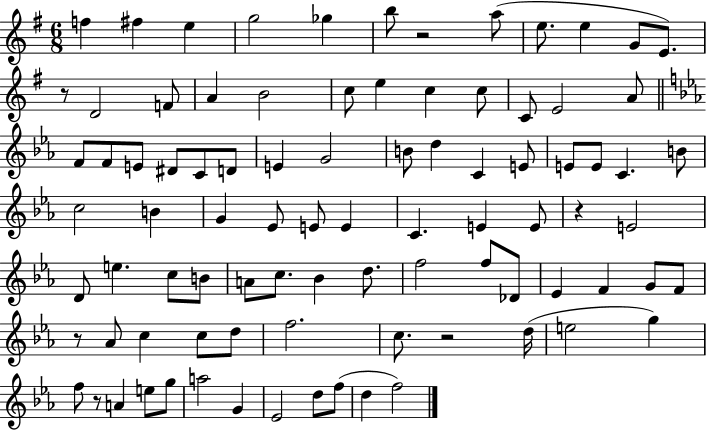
X:1
T:
M:6/8
L:1/8
K:G
=f2 ^f2 e2 | g4 _g2 | b z4 (a | e3/2 e2 G E3/2) |
z D4 =F | A2 B4 | c e2 c2 c | C E4 A ||
K:Eb
F F =E ^D C =D | =E2 G4 | =B d2 C2 =E | =E =E C3 =B |
c4 =B2 | G2 E =E =E2 | C3 =E2 =E | z2 =E4 |
D =e3 c =B | =A c3/2 B2 d3/2 | f4 f _D | E2 F2 G F |
z A c2 c d | f6 | c3/2 z4 (d/2 | =e4 g2) |
f z =A2 =e g | =a4 G2 | E4 d (f | d2 f4) |]